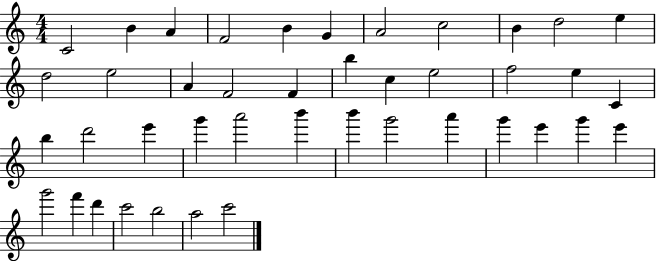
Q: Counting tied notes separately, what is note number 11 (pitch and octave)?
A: E5